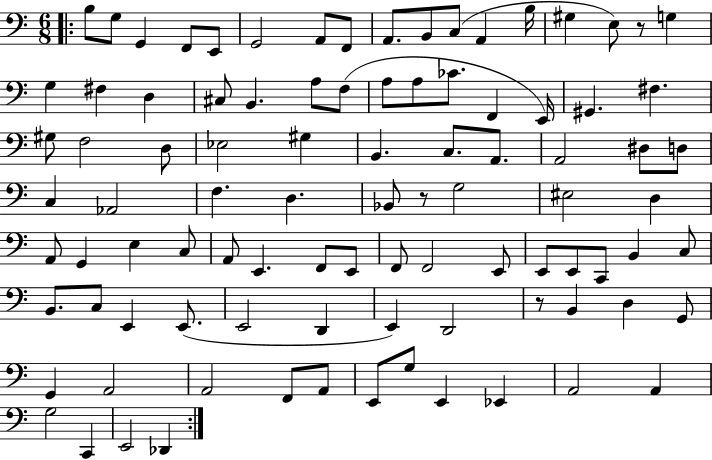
{
  \clef bass
  \numericTimeSignature
  \time 6/8
  \key c \major
  \repeat volta 2 { \bar ".|:" b8 g8 g,4 f,8 e,8 | g,2 a,8 f,8 | a,8. b,8 c8( a,4 b16 | gis4 e8) r8 g4 | \break g4 fis4 d4 | cis8 b,4. a8 f8( | a8 a8 ces'8. f,4 e,16) | gis,4. fis4. | \break gis8 f2 d8 | ees2 gis4 | b,4. c8. a,8. | a,2 dis8 d8 | \break c4 aes,2 | f4. d4. | bes,8 r8 g2 | eis2 d4 | \break a,8 g,4 e4 c8 | a,8 e,4. f,8 e,8 | f,8 f,2 e,8 | e,8 e,8 c,8 b,4 c8 | \break b,8. c8 e,4 e,8.( | e,2 d,4 | e,4) d,2 | r8 b,4 d4 g,8 | \break g,4 a,2 | a,2 f,8 a,8 | e,8 g8 e,4 ees,4 | a,2 a,4 | \break g2 c,4 | e,2 des,4 | }
}